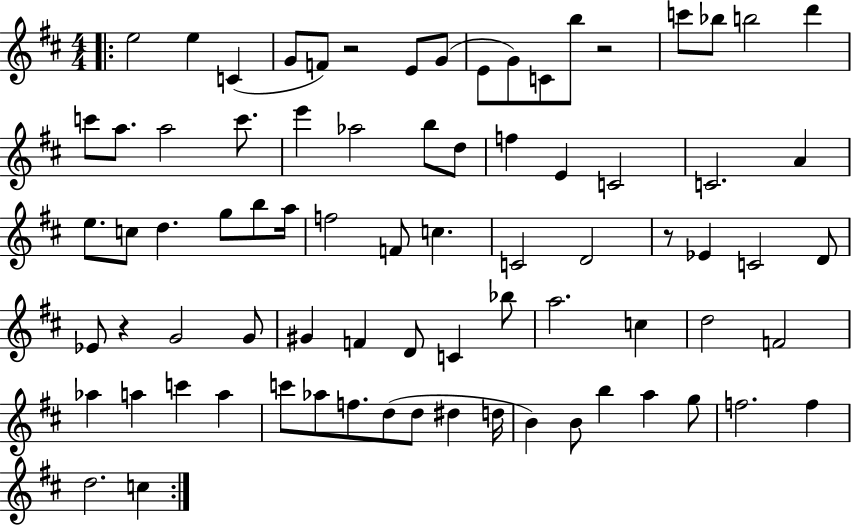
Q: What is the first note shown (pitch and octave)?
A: E5